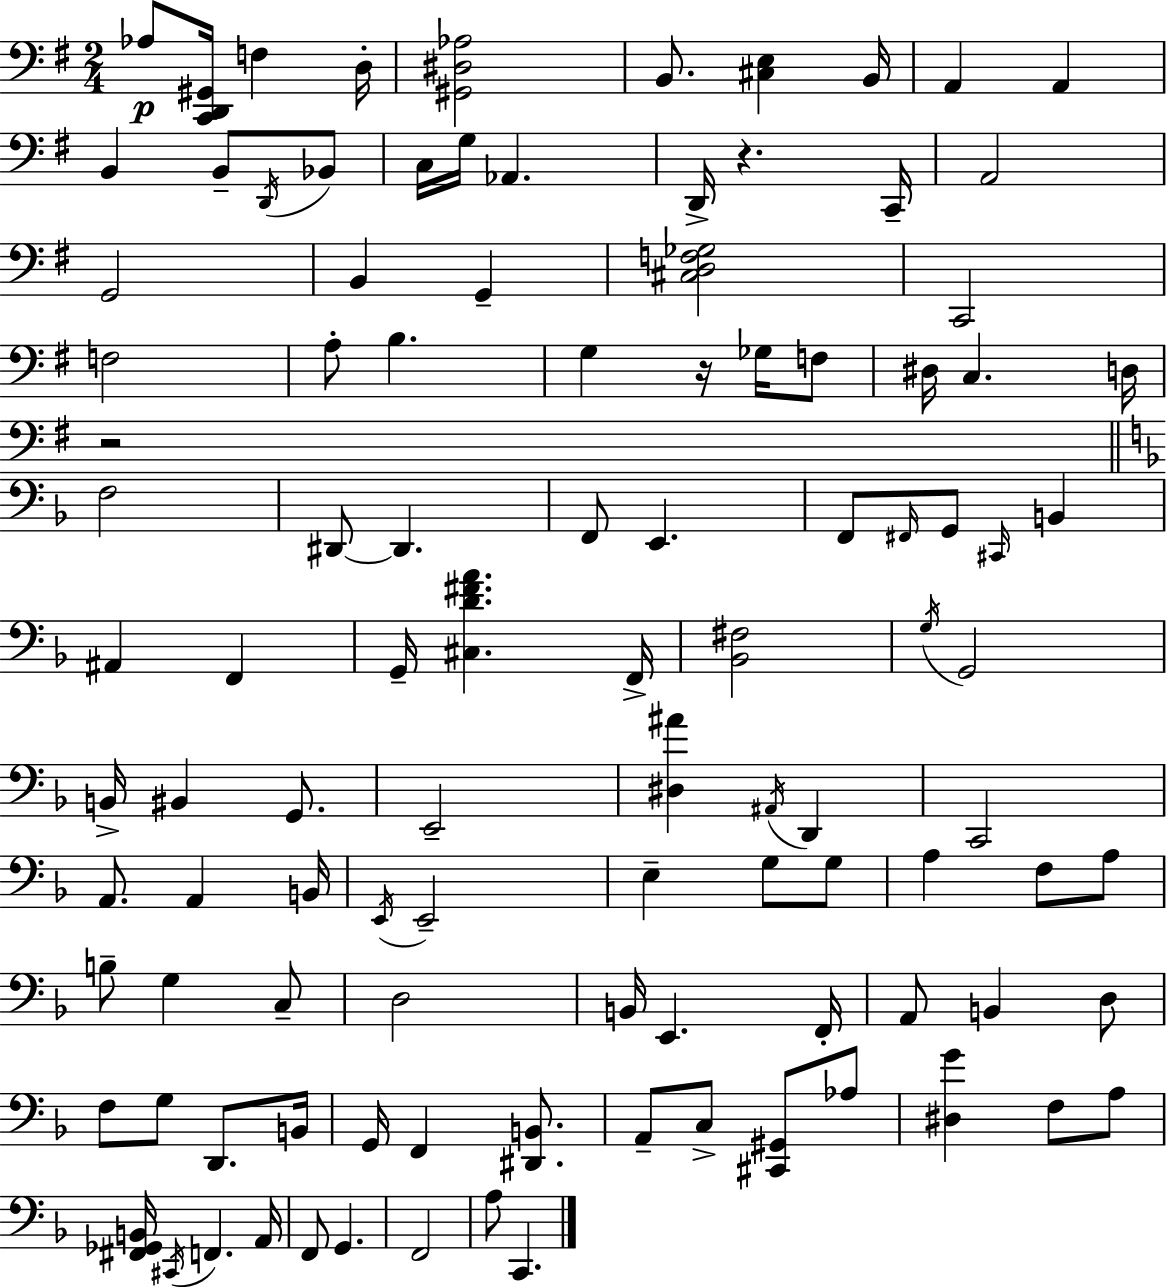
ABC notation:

X:1
T:
M:2/4
L:1/8
K:Em clef=bass
!p!_A, [C,,D,,^G,,]/2 =F,2 .D,/2 | [^G,,^D,_A,]4 | B,,3/2 [^C,E,]2 B,,/2 | A,,2 A,,2 |
B,,2 !tenuto!B,, {/D,,/2} _B,, | C,/2 G,/2 _A,,3 | !accent!D,,/2 z3 !tenuto!C,,/2 | A,,4 |
G,,4 | B,,2 !tenuto!G,,2 | [^C,D,=F,_G,]4 | C,,4 |
=F,4 | .A, B,3 | G,2 z/2 _G,/2 =F, | ^D,/2 C,3 =D,/2 |
z4 ||
K:F clef=bass
F,4 | ^D,,- ^D,,3 | F,, E,,3 | F,, {^F,,/2} G,, {^C,,/2} =B,,2 |
^A,,2 F,,2 | !tenuto!G,,/2 [^C,D^FA]3 !accent!=F,,/2 | [B,,^F,]4 | {/G,/2} G,,4 |
!accent!=B,,/2 ^B,,2 G,,3/2 | !tenuto!E,,4 | [^D,^A]2 {/^A,,/2} =D,,2 | C,,4 |
A,,3/2 A,,2 =B,,/2 | {/E,,/2} !tenuto!E,,4 | !tenuto!E,2 G, G, | A,2 F, A, |
!tenuto!=B, G,2 !tenuto!C, | D,4 | =B,,/2 E,,3 .F,,/2 | A,, =B,,2 D, |
F, G, D,,3/2 =B,,/2 | G,,/2 F,,2 [^D,,=B,,]3/2 | !tenuto!A,, !accent!C, [^C,,^G,,] _A, | [^D,G]2 F, A, |
[^F,,_G,,=B,,]/2 {/^C,,/2} =F,,3 A,,/2 | F,, G,,3 | F,,4 | A, C,,3 |]